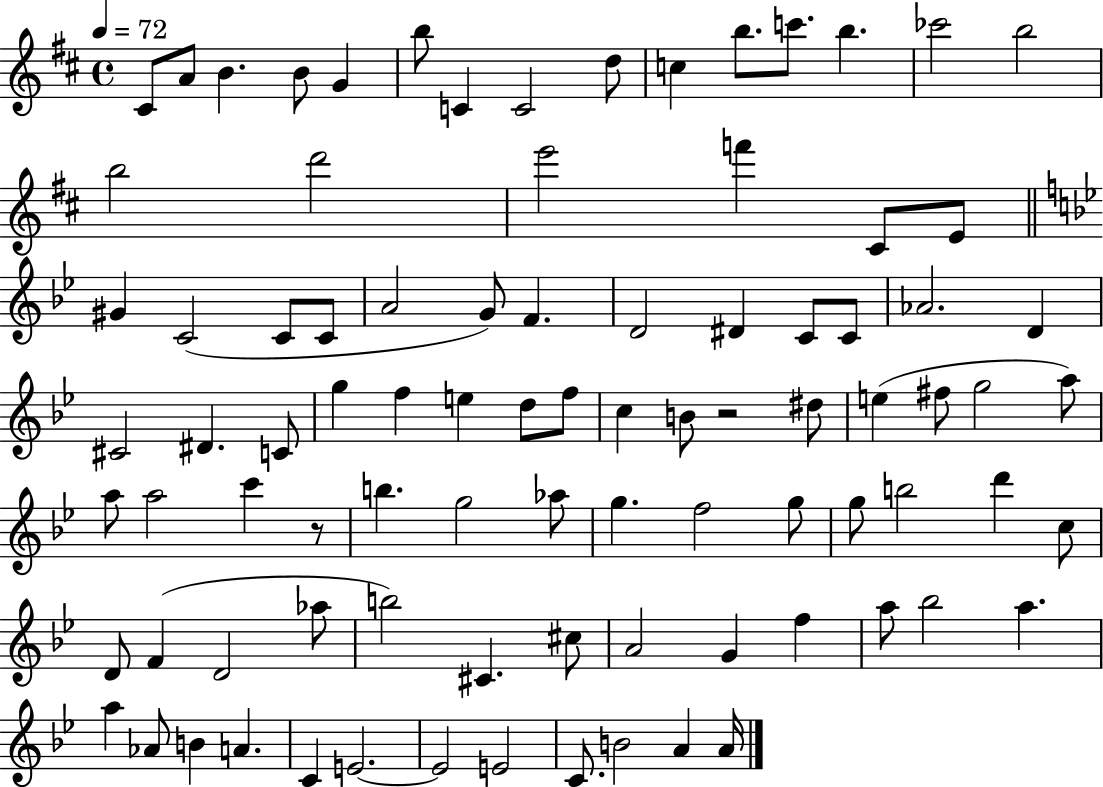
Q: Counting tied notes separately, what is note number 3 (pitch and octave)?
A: B4